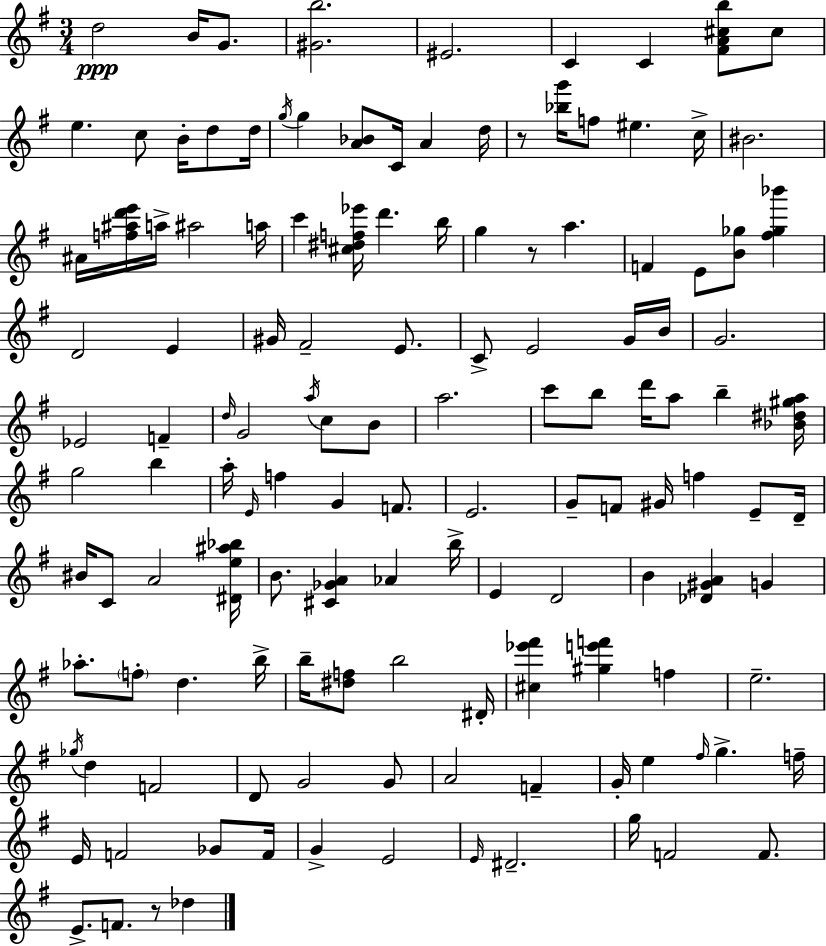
{
  \clef treble
  \numericTimeSignature
  \time 3/4
  \key e \minor
  d''2\ppp b'16 g'8. | <gis' b''>2. | eis'2. | c'4 c'4 <fis' a' cis'' b''>8 cis''8 | \break e''4. c''8 b'16-. d''8 d''16 | \acciaccatura { g''16 } g''4 <a' bes'>8 c'16 a'4 d''16 | r8 <bes'' g'''>16 f''8 eis''4. c''16-> | bis'2. | \break ais'16 <f'' ais'' d''' e'''>16 a''16-> ais''2 a''16 | c'''4 <cis'' dis'' f'' ees'''>16 d'''4. b''16 | g''4 r8 a''4. | f'4 e'8 <b' ges''>8 <fis'' ges'' bes'''>4 | \break d'2 e'4 | gis'16 fis'2-- e'8. | c'8-> e'2 g'16 b'16 | g'2. | \break ees'2 f'4-- | \grace { d''16 } g'2 \acciaccatura { a''16 } c''8 b'8 | a''2. | c'''8 b''8 d'''16 a''8 b''4-- <bes' dis'' gis'' a''>16 | \break g''2 b''4 | a''16-. \grace { e'16 } f''4 g'4 f'8. | e'2. | g'8-- f'8 gis'16 f''4 e'8-- d'16-- | \break bis'16 c'8 a'2 <dis' e'' ais'' bes''>16 | b'8. <cis' ges' a'>4 aes'4 b''16-> | e'4 d'2 | b'4 <des' gis' a'>4 g'4 | \break aes''8.-. \parenthesize f''8-. d''4. b''16-> | b''16-- <dis'' f''>8 b''2 dis'16-. | <cis'' ees''' fis'''>4 <gis'' e''' f'''>4 f''4 | e''2.-- | \break \acciaccatura { ges''16 } d''4 f'2 | d'8 g'2 g'8 | a'2 f'4-- | g'16-. e''4 \grace { fis''16 } g''4.-> f''16-- | \break e'16 f'2 ges'8 f'16 | g'4-> e'2 | \grace { e'16 } dis'2.-- | g''16 f'2 f'8. | \break e'8.-> f'8. r8 des''4 | \bar "|."
}